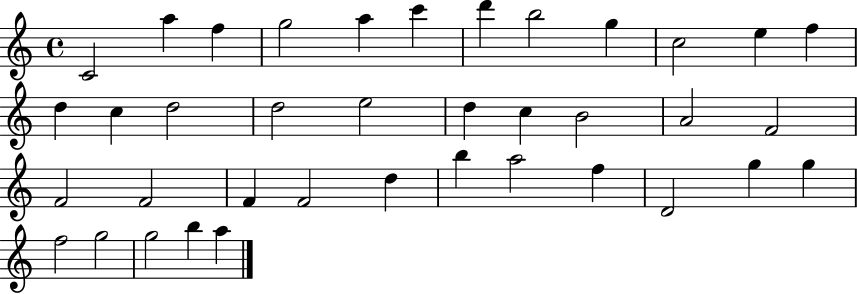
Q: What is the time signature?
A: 4/4